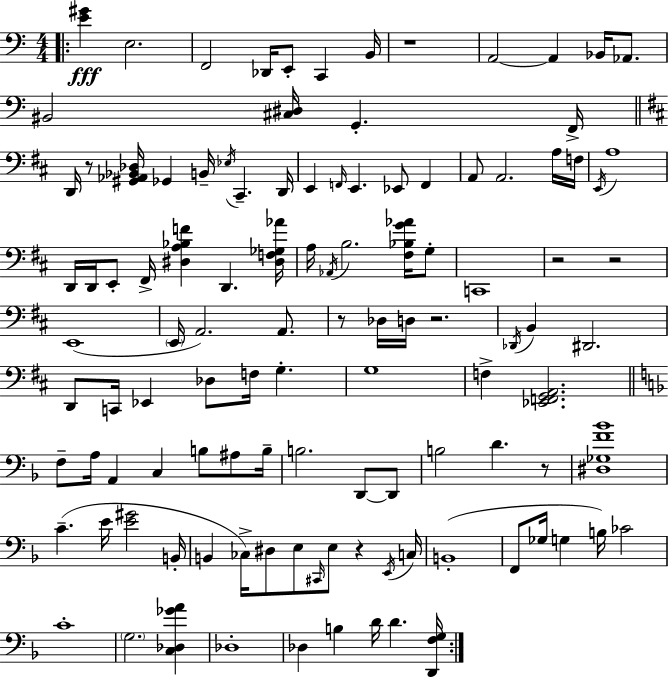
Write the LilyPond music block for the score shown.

{
  \clef bass
  \numericTimeSignature
  \time 4/4
  \key a \minor
  \repeat volta 2 { \bar ".|:" <e' gis'>4\fff e2. | f,2 des,16 e,8-. c,4 b,16 | r1 | a,2~ a,4 bes,16 aes,8. | \break bis,2 <cis dis>16 g,4.-. f,16-> | \bar "||" \break \key b \minor d,16 r8 <gis, aes, bes, des>16 ges,4 b,16-- \acciaccatura { ees16 } cis,4.-- d,16 | e,4 \grace { f,16 } e,4. ees,8 f,4 | a,8 a,2. a16 f16 | \acciaccatura { e,16 } a1 | \break d,16 d,16 e,8-. fis,16-> <dis a bes f'>4 d,4. <dis f ges aes'>16 | a16 \acciaccatura { aes,16 } b2. <fis bes g' aes'>16 g8-. | c,1 | r2 r2 | \break e,1( | \parenthesize e,16 a,2.) a,8. | r8 des16 d16 r2. | \acciaccatura { des,16 } b,4 dis,2. | \break d,8 c,16 ees,4 des8 f16 g4.-. | g1 | f4-> <ees, f, g, a,>2. | \bar "||" \break \key f \major f8-- a16 a,4 c4 b8 ais8 b16-- | b2. d,8~ d,8 | b2 d'4. r8 | <dis ges f' bes'>1 | \break c'4.--( e'16 <e' gis'>2 b,16-. | b,4 ces16->) dis8 e8 \grace { cis,16 } e8 r4 \acciaccatura { e,16 } c16 | b,1-.( | f,8 ges16 g4 b16) ces'2 | \break c'1-. | \parenthesize g2. <c des ges' a'>4 | des1-. | des4 b4 d'16 d'4. <d, f g>16 | \break }
}